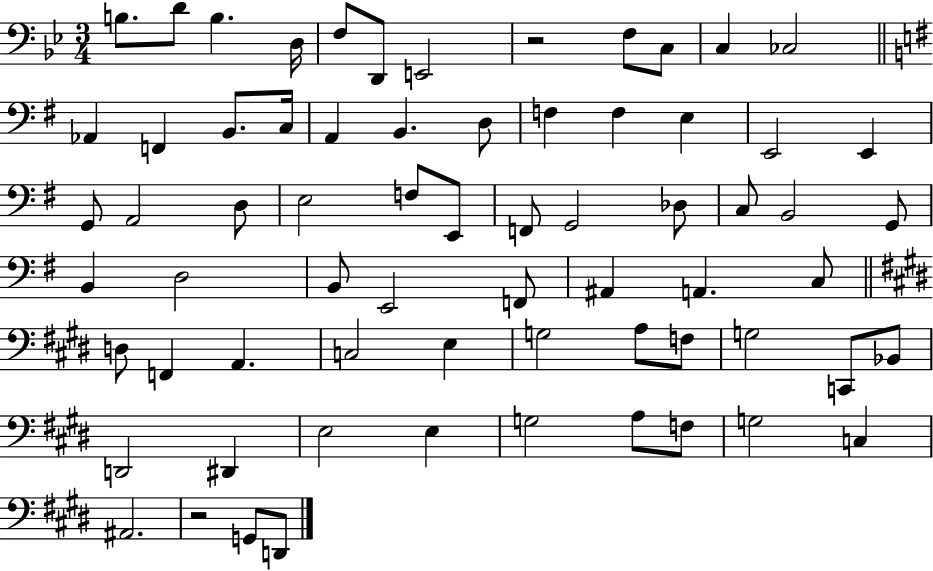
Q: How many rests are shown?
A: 2